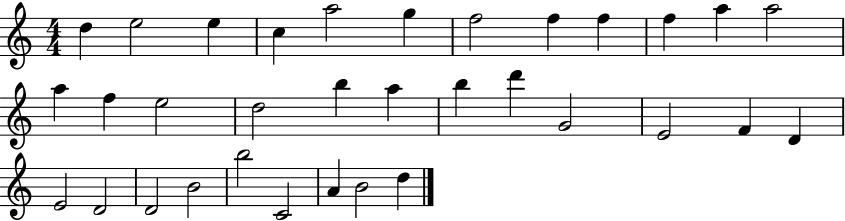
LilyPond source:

{
  \clef treble
  \numericTimeSignature
  \time 4/4
  \key c \major
  d''4 e''2 e''4 | c''4 a''2 g''4 | f''2 f''4 f''4 | f''4 a''4 a''2 | \break a''4 f''4 e''2 | d''2 b''4 a''4 | b''4 d'''4 g'2 | e'2 f'4 d'4 | \break e'2 d'2 | d'2 b'2 | b''2 c'2 | a'4 b'2 d''4 | \break \bar "|."
}